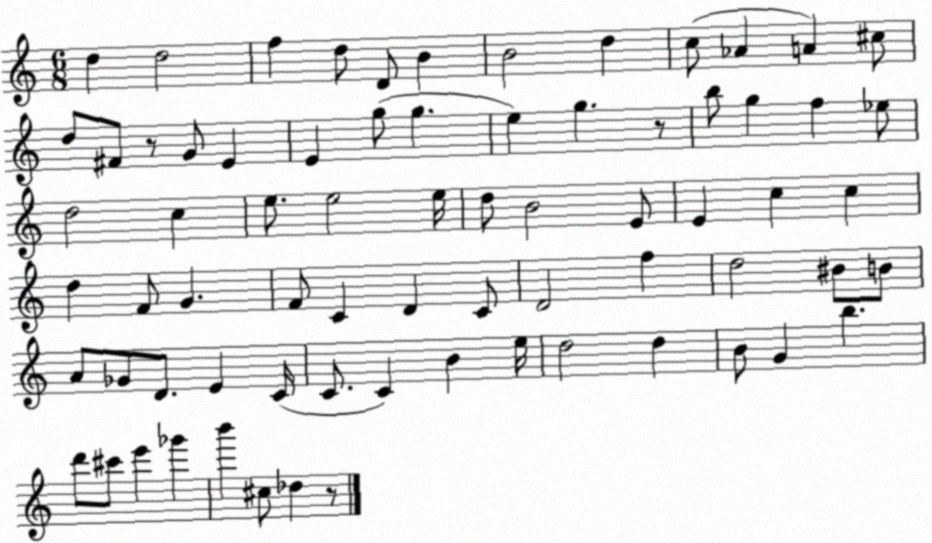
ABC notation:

X:1
T:
M:6/8
L:1/8
K:C
d2 d4 | f2 d D B2 | B4 d2 | (c _A2 =A2) ^c |
d ^F z G E2 | E2 (g g3 | e2) g3 z | b g2 f2 _e |
d4 c2 | e3/2 e4 e/2 | d B4 E | E2 c2 c2 |
d2 F G3 | F C2 D2 C | D4 f2 | d4 ^B =B |
A _G D3/2 E2 (C/2 | C3/2 C2) B2 e/2 | d4 d2 | B G2 b3 |
d' ^c' e'2 _g'2 | b'2 ^c _d2 z |]